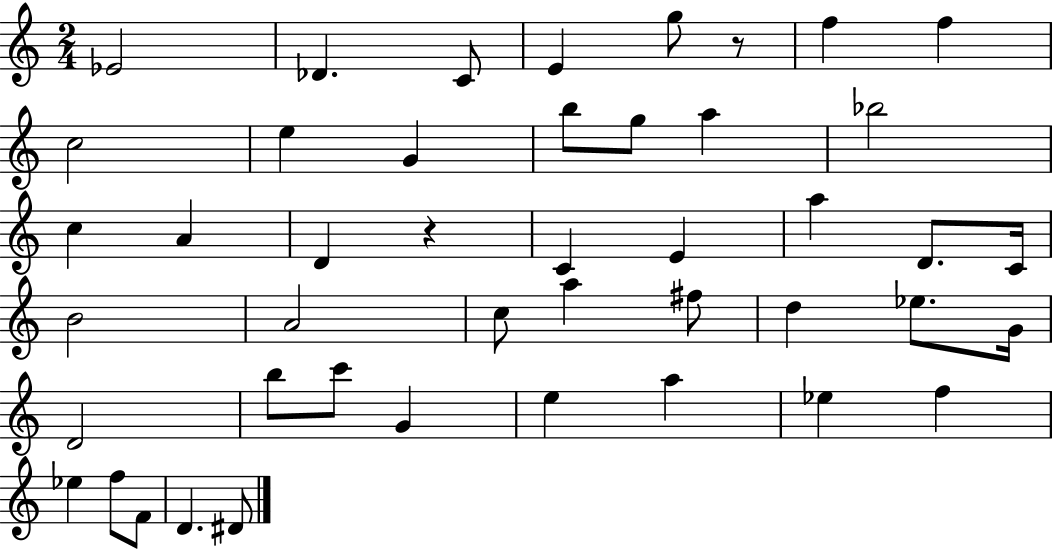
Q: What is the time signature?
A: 2/4